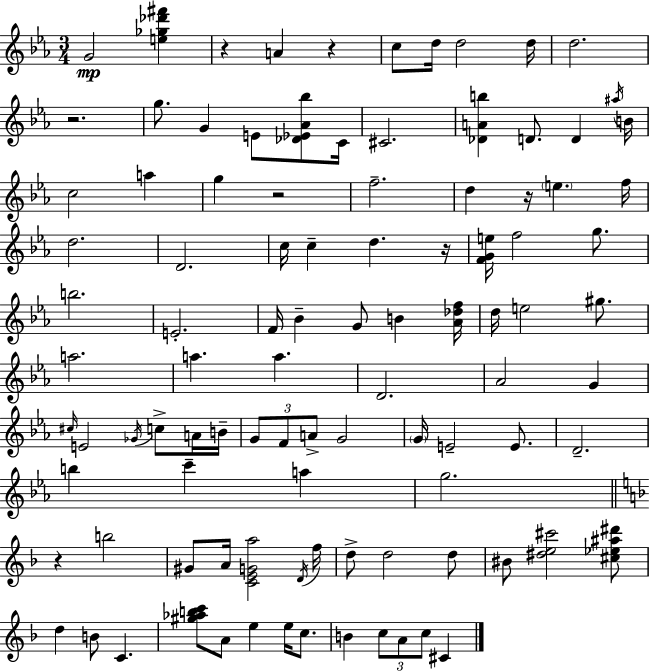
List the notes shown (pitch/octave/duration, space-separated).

G4/h [E5,Gb5,Db6,F#6]/q R/q A4/q R/q C5/e D5/s D5/h D5/s D5/h. R/h. G5/e. G4/q E4/e [Db4,Eb4,Ab4,Bb5]/e C4/s C#4/h. [Db4,A4,B5]/q D4/e. D4/q {A#5/s} B4/s C5/h A5/q G5/q R/h F5/h. D5/q R/s E5/q. F5/s D5/h. D4/h. C5/s C5/q D5/q. R/s [F4,G4,E5]/s F5/h G5/e. B5/h. E4/h. F4/s Bb4/q G4/e B4/q [Ab4,Db5,F5]/s D5/s E5/h G#5/e. A5/h. A5/q. A5/q. D4/h. Ab4/h G4/q {C#5/s} E4/h {Gb4/s} C5/e A4/s B4/s 3(G4/e F4/e A4/e) G4/h G4/s E4/h E4/e. D4/h. B5/q C6/q A5/q G5/h. R/q B5/h G#4/e A4/s [C4,E4,G4,A5]/h {D4/s} F5/s D5/e D5/h D5/e B#4/e [D#5,E5,C#6]/h [C#5,Eb5,A#5,D#6]/e D5/q B4/e C4/q. [G#5,Ab5,B5,C6]/e A4/e E5/q E5/s C5/e. B4/q 3(C5/e A4/e C5/e) C#4/q